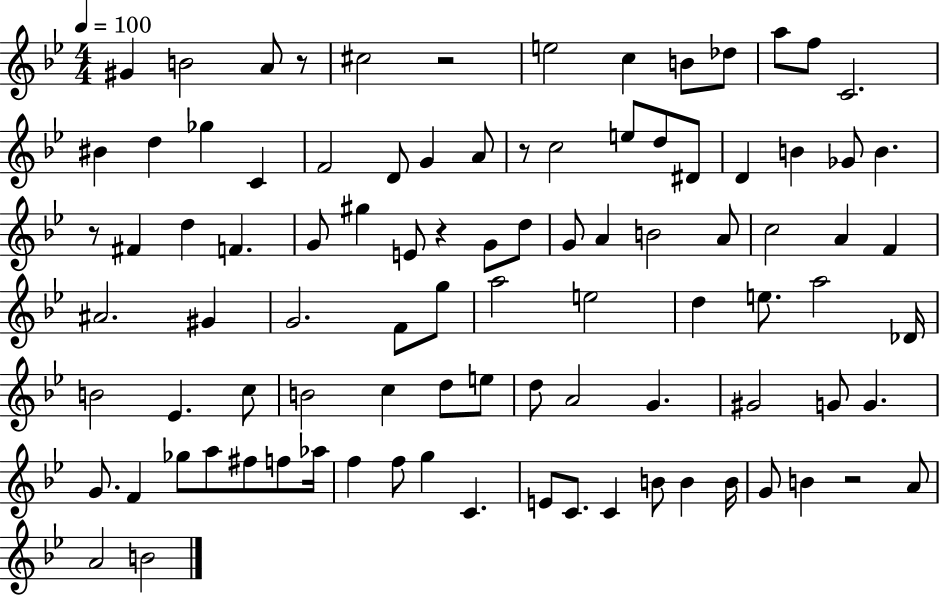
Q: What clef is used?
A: treble